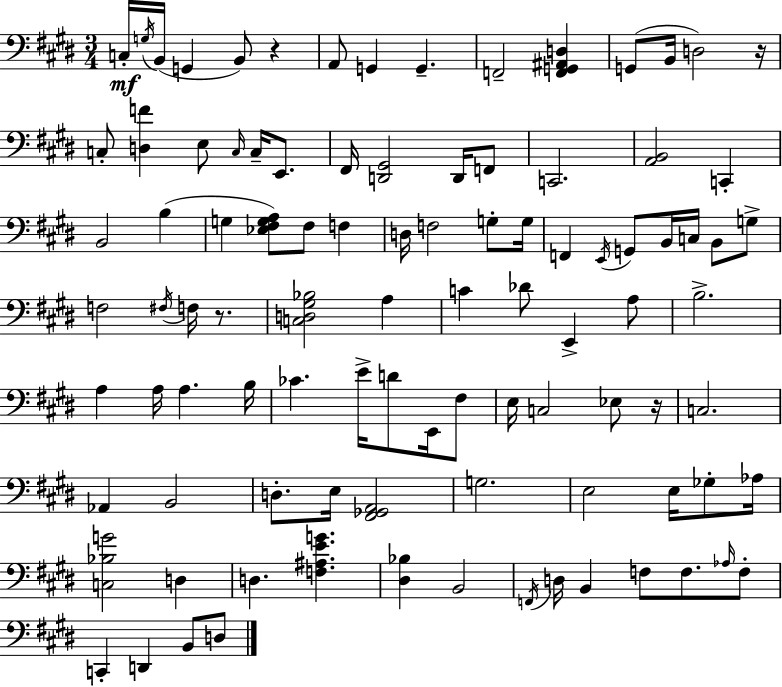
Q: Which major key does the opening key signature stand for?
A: E major